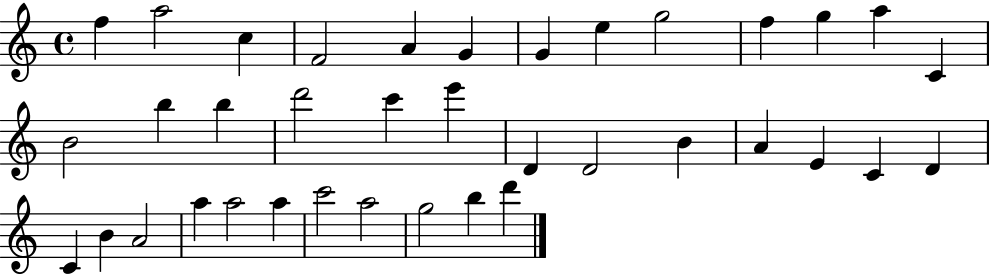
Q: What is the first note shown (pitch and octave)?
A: F5